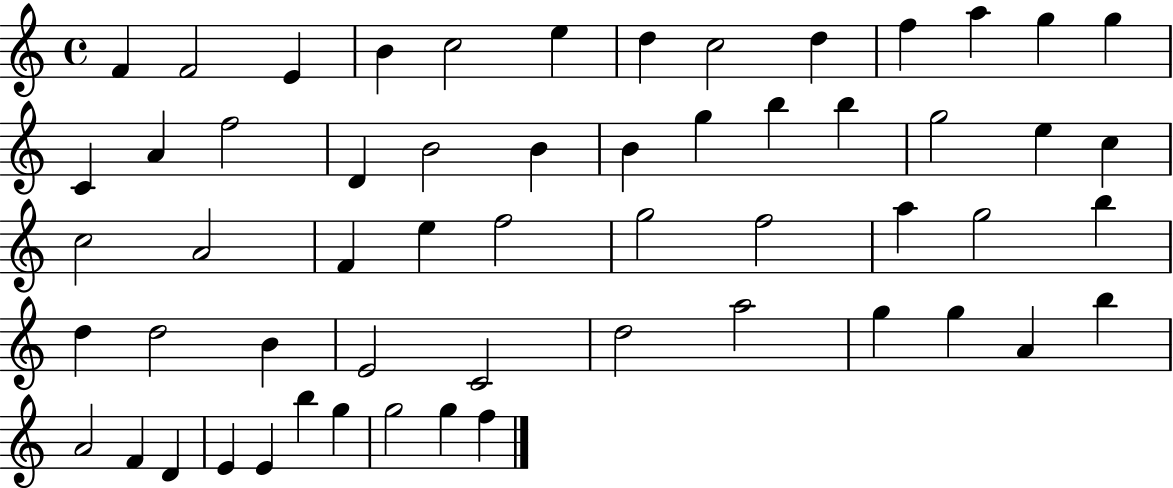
X:1
T:
M:C
L:1/8
K:C
F2 F4 E2 | B2 c4 e2 | d2 c4 d2 | f2 a2 g2 g2 |
C2 A2 f4 | D2 B4 B2 | B2 g2 b2 b2 | g4 e2 c2 |
c4 A4 | F2 e2 f4 | g4 f4 | a2 g4 b2 |
d2 d4 B2 | E4 C4 | d4 a4 | g2 g2 A2 b2 |
A4 F2 D2 | E2 E2 b2 g2 | g4 g2 f2 |]